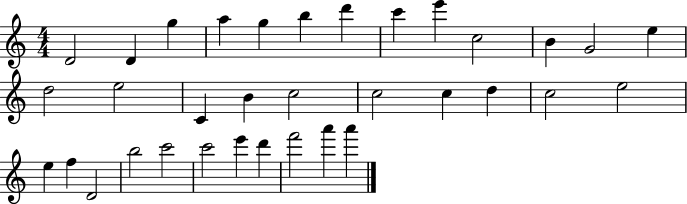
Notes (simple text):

D4/h D4/q G5/q A5/q G5/q B5/q D6/q C6/q E6/q C5/h B4/q G4/h E5/q D5/h E5/h C4/q B4/q C5/h C5/h C5/q D5/q C5/h E5/h E5/q F5/q D4/h B5/h C6/h C6/h E6/q D6/q F6/h A6/q A6/q